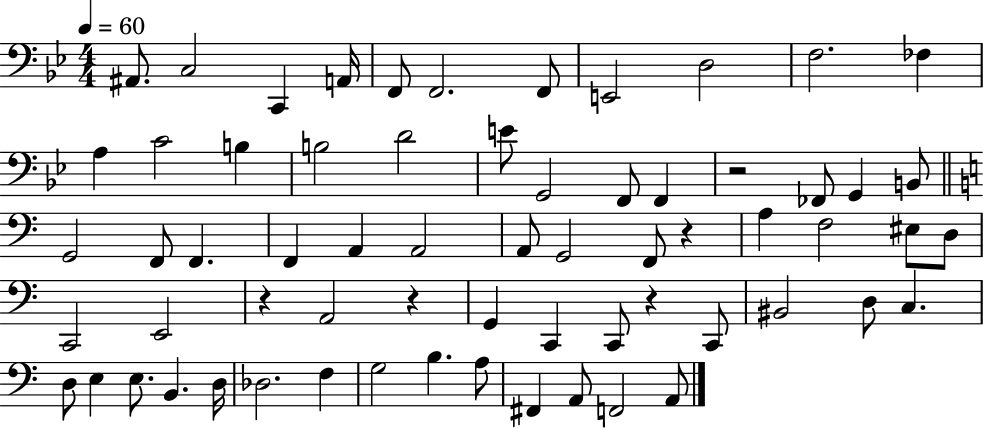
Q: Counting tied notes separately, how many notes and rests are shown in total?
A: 65